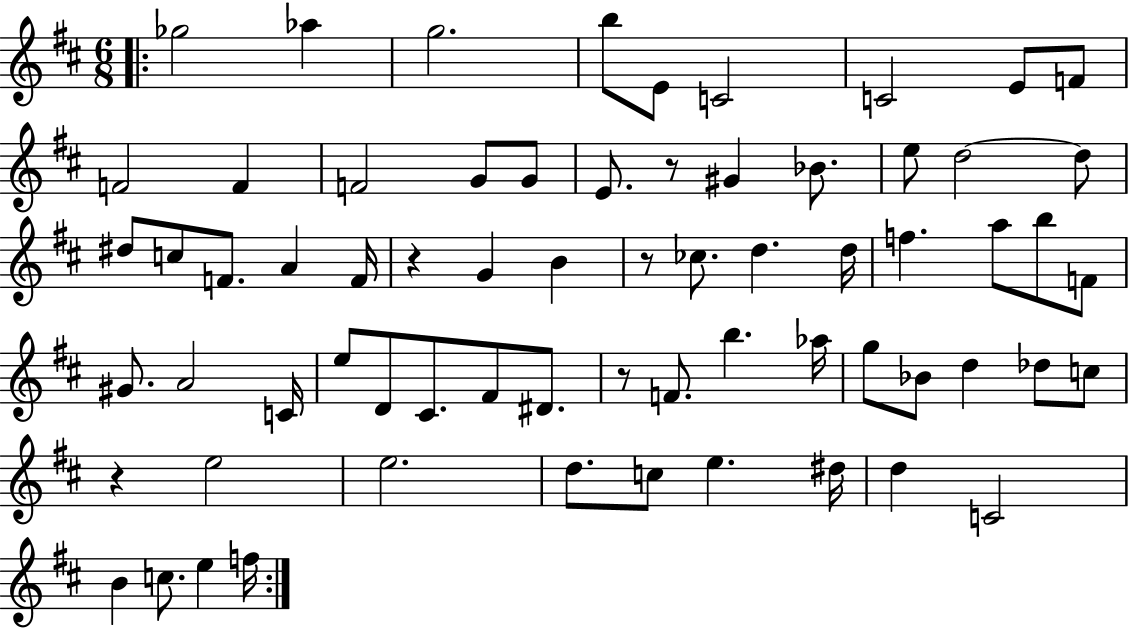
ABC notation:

X:1
T:
M:6/8
L:1/8
K:D
|: _g4 _a2 | g6 | b E =C4 | =C4 E =F |
=F4 =F2 | =F4 G G | E3/2 z ^G2 _B3/2 | e d4- d |
^d =c =F3/2 A2 =F/2 | z2 G2 B2 | z _c3/2 d3 d/2 | =f3 a b =F |
^G3/2 A4 =C/2 | e D C3/2 F ^D3/2 | z =F3/2 b3 _a/2 | g _B d2 _d =c |
z2 e4 | e6 | d3/2 =c e3 ^d/2 | d2 =C4 |
B2 =c3/2 e2 =f/2 :|